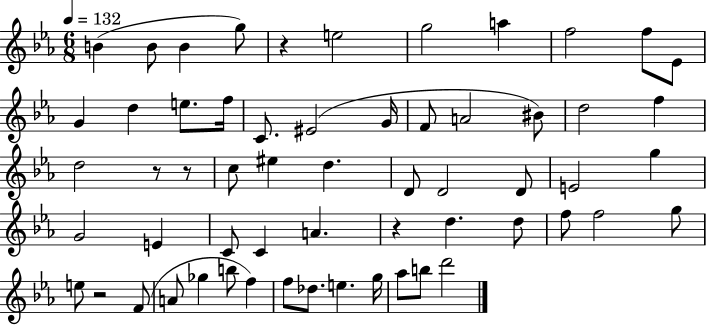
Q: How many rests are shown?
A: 5